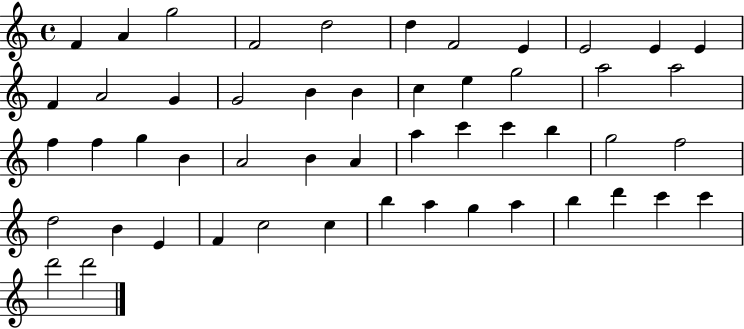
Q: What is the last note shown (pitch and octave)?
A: D6